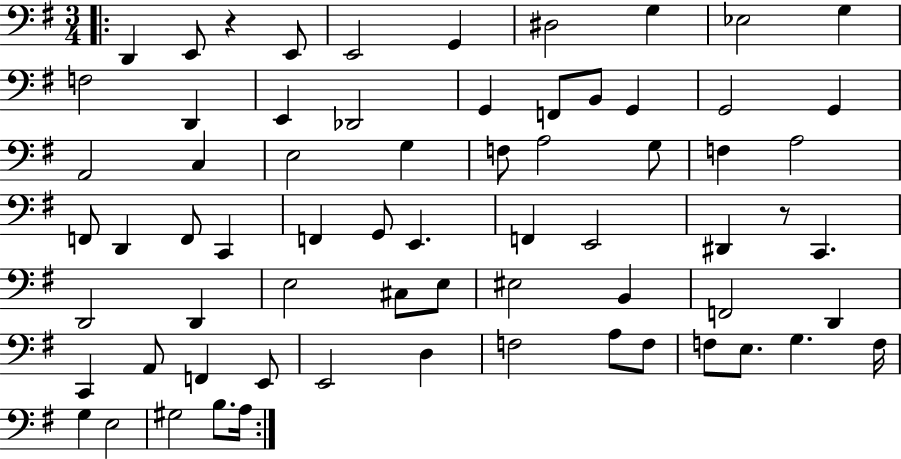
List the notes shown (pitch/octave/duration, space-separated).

D2/q E2/e R/q E2/e E2/h G2/q D#3/h G3/q Eb3/h G3/q F3/h D2/q E2/q Db2/h G2/q F2/e B2/e G2/q G2/h G2/q A2/h C3/q E3/h G3/q F3/e A3/h G3/e F3/q A3/h F2/e D2/q F2/e C2/q F2/q G2/e E2/q. F2/q E2/h D#2/q R/e C2/q. D2/h D2/q E3/h C#3/e E3/e E#3/h B2/q F2/h D2/q C2/q A2/e F2/q E2/e E2/h D3/q F3/h A3/e F3/e F3/e E3/e. G3/q. F3/s G3/q E3/h G#3/h B3/e. A3/s